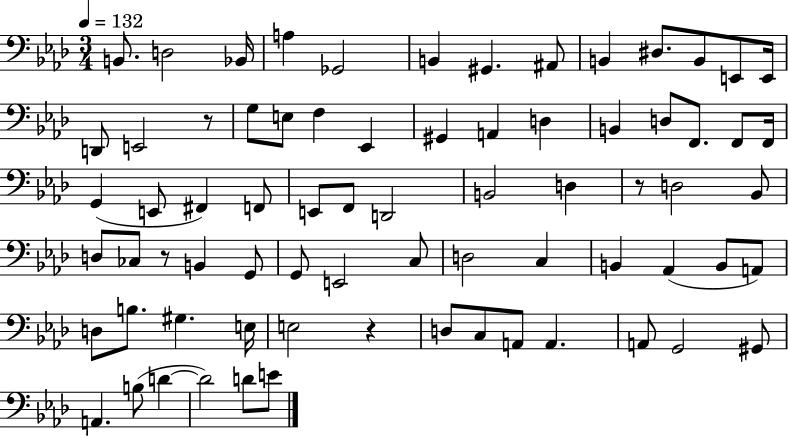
B2/e. D3/h Bb2/s A3/q Gb2/h B2/q G#2/q. A#2/e B2/q D#3/e. B2/e E2/e E2/s D2/e E2/h R/e G3/e E3/e F3/q Eb2/q G#2/q A2/q D3/q B2/q D3/e F2/e. F2/e F2/s G2/q E2/e F#2/q F2/e E2/e F2/e D2/h B2/h D3/q R/e D3/h Bb2/e D3/e Cb3/e R/e B2/q G2/e G2/e E2/h C3/e D3/h C3/q B2/q Ab2/q B2/e A2/e D3/e B3/e. G#3/q. E3/s E3/h R/q D3/e C3/e A2/e A2/q. A2/e G2/h G#2/e A2/q. B3/e D4/q D4/h D4/e E4/e